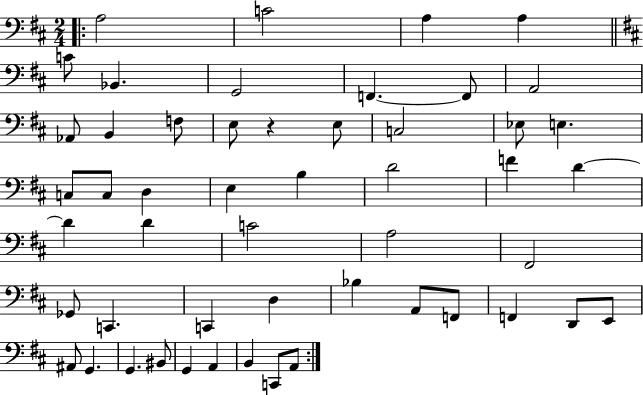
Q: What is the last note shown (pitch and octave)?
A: A2